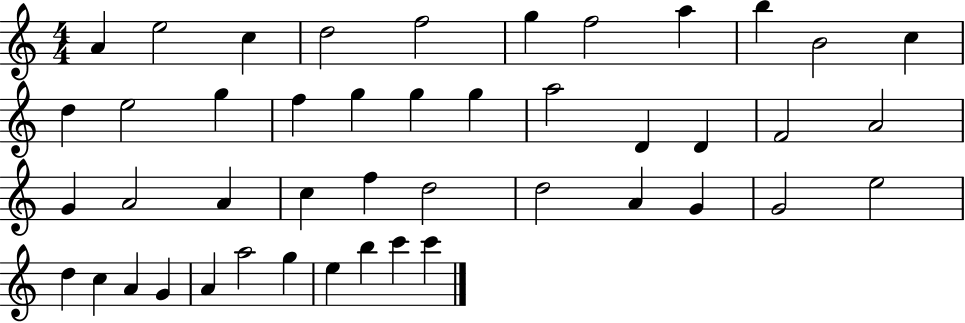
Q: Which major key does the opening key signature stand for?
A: C major